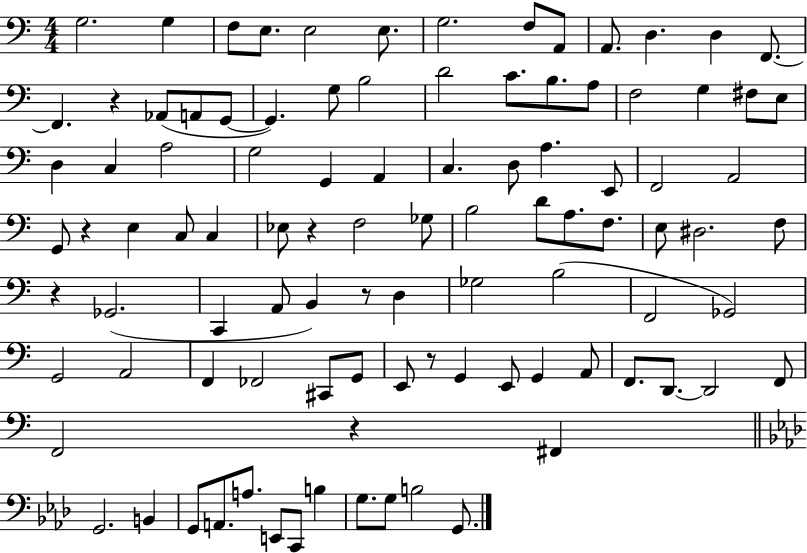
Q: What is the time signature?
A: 4/4